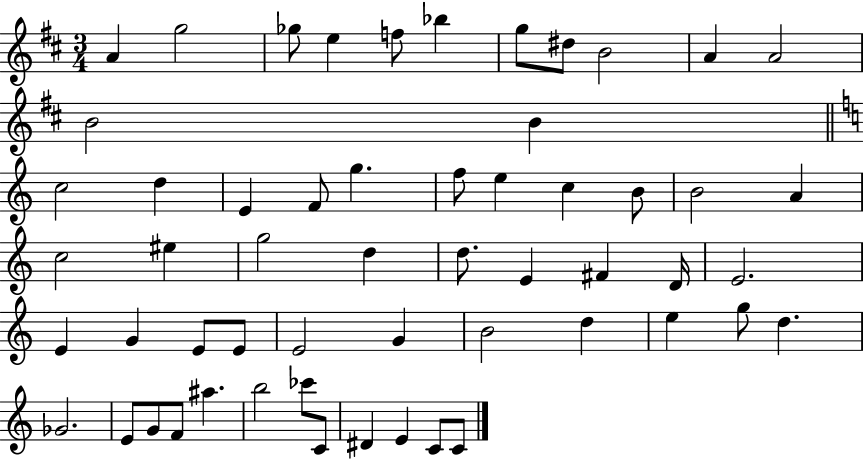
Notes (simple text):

A4/q G5/h Gb5/e E5/q F5/e Bb5/q G5/e D#5/e B4/h A4/q A4/h B4/h B4/q C5/h D5/q E4/q F4/e G5/q. F5/e E5/q C5/q B4/e B4/h A4/q C5/h E#5/q G5/h D5/q D5/e. E4/q F#4/q D4/s E4/h. E4/q G4/q E4/e E4/e E4/h G4/q B4/h D5/q E5/q G5/e D5/q. Gb4/h. E4/e G4/e F4/e A#5/q. B5/h Cb6/e C4/e D#4/q E4/q C4/e C4/e